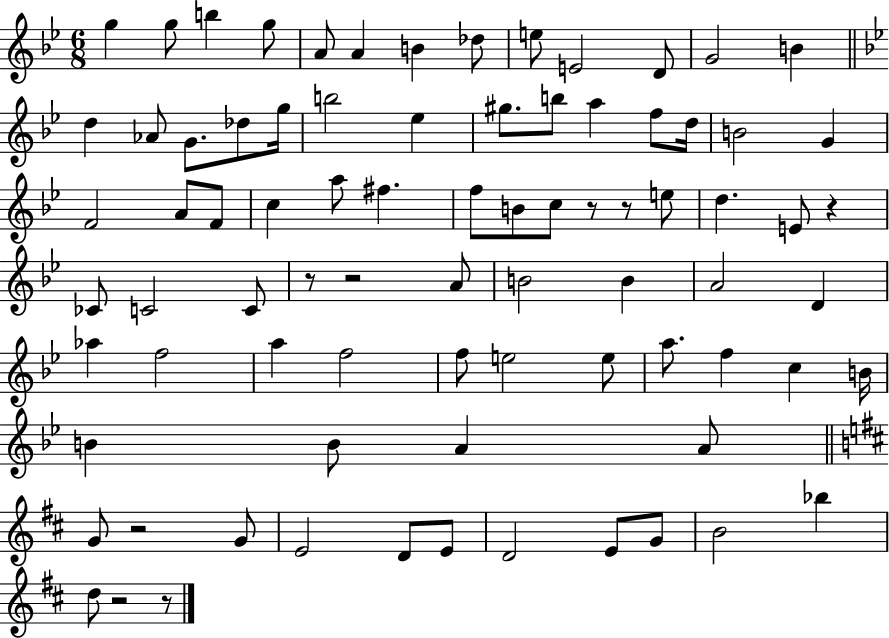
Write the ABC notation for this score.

X:1
T:
M:6/8
L:1/8
K:Bb
g2 g =b2 g | A A2 =B2 _d | =e =E4 D | G4 =B2 ||
K:Bb
d2 _A G3/2 _d g/2 | =b4 e2 | ^g3/2 =b a2 f d/2 | =B4 G2 |
F4 A F | c2 a ^f3 | f =B c z z =e | d3 =E z2 |
_C =C4 =C | z z4 A | =B4 =B2 | A4 D2 |
_a2 f4 | a2 f4 | f =e4 =e | a3/2 f2 c2 =B/2 |
=B2 =B A2 A ||
K:Bm
G z4 G | E4 D E | D4 E G | B4 _b2 |
d z4 z |]